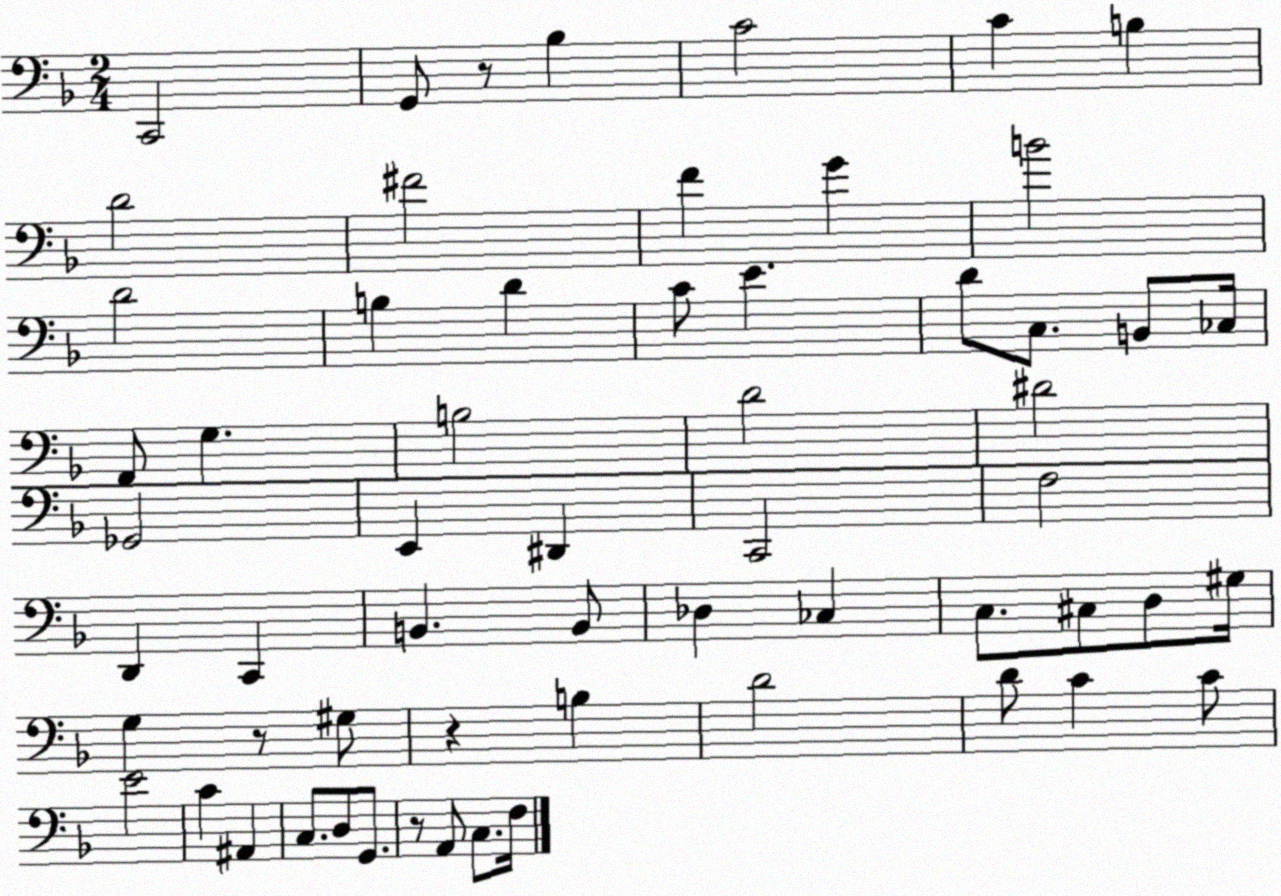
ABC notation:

X:1
T:
M:2/4
L:1/8
K:F clef=bass
C,,4 | G,, z B,2 | C4 | C2 =B,2 |
D4 | ^F4 | F2 G2 | =B4 |
D4 | =B,2 D2 | C E3 | D C,3/2 =B,, _C,/2 |
A,, G,3 | =B,4 | D4 | ^D4 |
_G,,4 | E,,2 ^D,,2 | C,,4 | F,4 |
D,,2 C,,2 | =B,,3 =B,, | _D,2 _C,2 | C,3/2 ^C, D, ^G,/2 |
G,2 z ^G, | z2 =B,2 | D4 | D C2 C |
E4 | C2 ^A,,2 | C,3/2 D, G,,3/2 | z A,, C,3/2 F,/2 |]